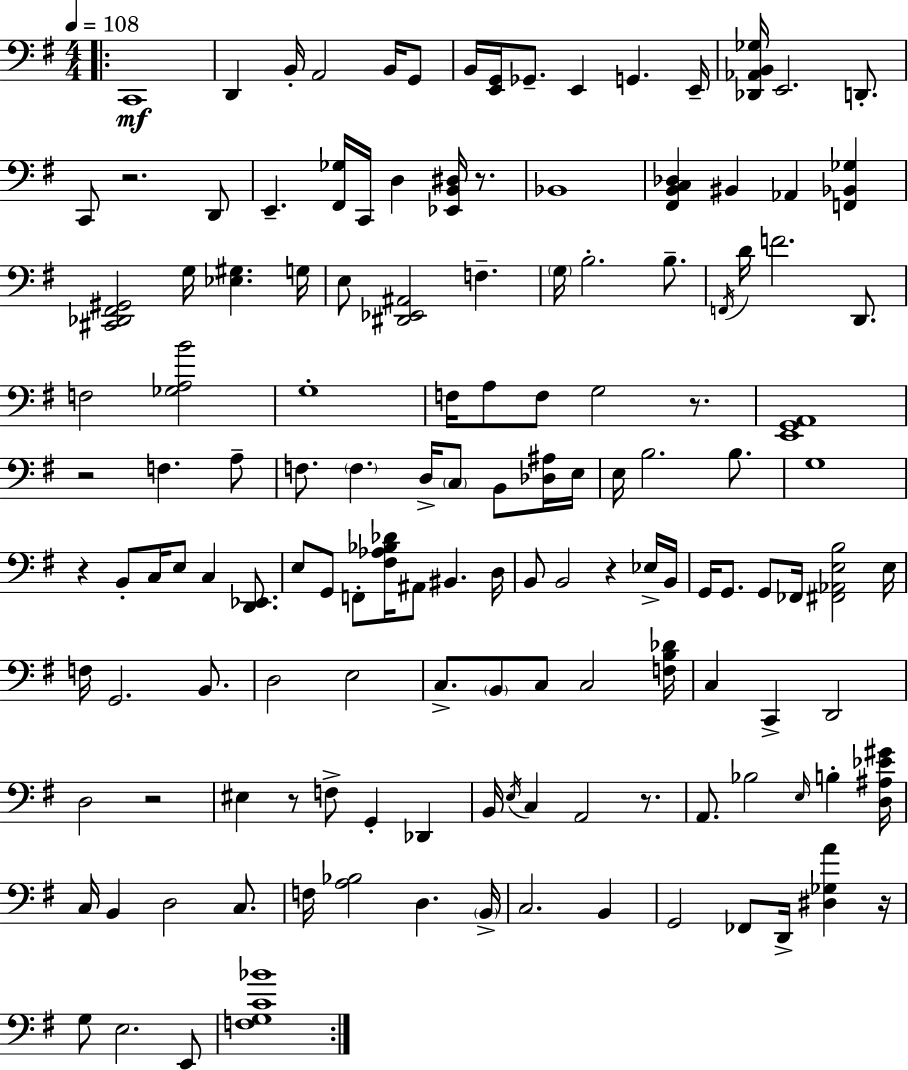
C2/w D2/q B2/s A2/h B2/s G2/e B2/s [E2,G2]/s Gb2/e. E2/q G2/q. E2/s [Db2,Ab2,B2,Gb3]/s E2/h. D2/e. C2/e R/h. D2/e E2/q. [F#2,Gb3]/s C2/s D3/q [Eb2,B2,D#3]/s R/e. Bb2/w [F#2,B2,C3,Db3]/q B#2/q Ab2/q [F2,Bb2,Gb3]/q [C#2,Db2,F#2,G#2]/h G3/s [Eb3,G#3]/q. G3/s E3/e [D#2,Eb2,A#2]/h F3/q. G3/s B3/h. B3/e. {F2/s} D4/s F4/h. D2/e. F3/h [Gb3,A3,B4]/h G3/w F3/s A3/e F3/e G3/h R/e. [E2,G2,A2]/w R/h F3/q. A3/e F3/e. F3/q. D3/s C3/e B2/e [Db3,A#3]/s E3/s E3/s B3/h. B3/e. G3/w R/q B2/e C3/s E3/e C3/q [D2,Eb2]/e. E3/e G2/e F2/e [F#3,Ab3,Bb3,Db4]/s A#2/e B#2/q. D3/s B2/e B2/h R/q Eb3/s B2/s G2/s G2/e. G2/e Fb2/s [F#2,Ab2,E3,B3]/h E3/s F3/s G2/h. B2/e. D3/h E3/h C3/e. B2/e C3/e C3/h [F3,B3,Db4]/s C3/q C2/q D2/h D3/h R/h E#3/q R/e F3/e G2/q Db2/q B2/s {E3/s} C3/q A2/h R/e. A2/e. Bb3/h {E3/s} B3/q [D3,A#3,Eb4,G#4]/s C3/s B2/q D3/h C3/e. F3/s [A3,Bb3]/h D3/q. B2/s C3/h. B2/q G2/h Fb2/e D2/s [D#3,Gb3,A4]/q R/s G3/e E3/h. E2/e [F3,G3,C4,Bb4]/w